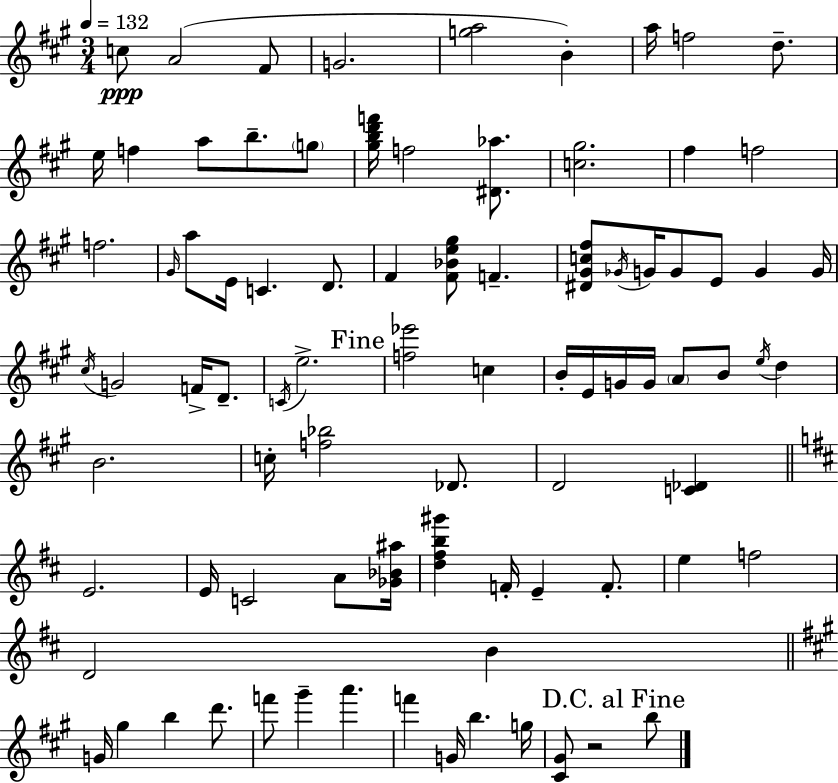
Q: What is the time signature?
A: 3/4